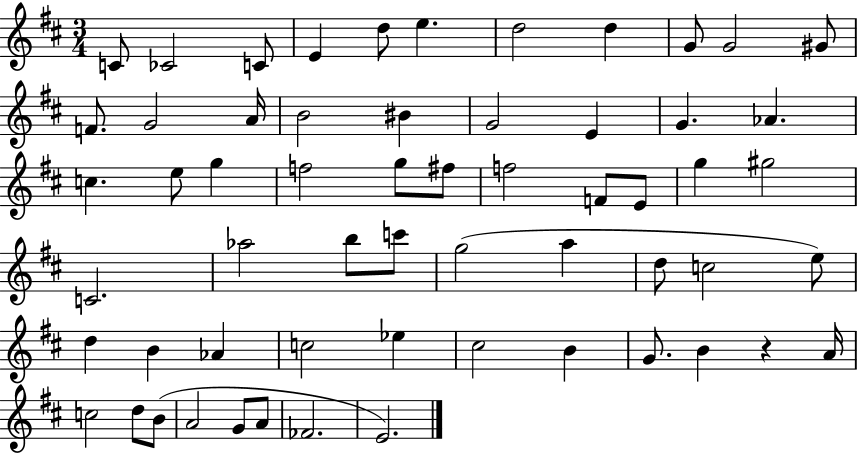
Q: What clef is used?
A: treble